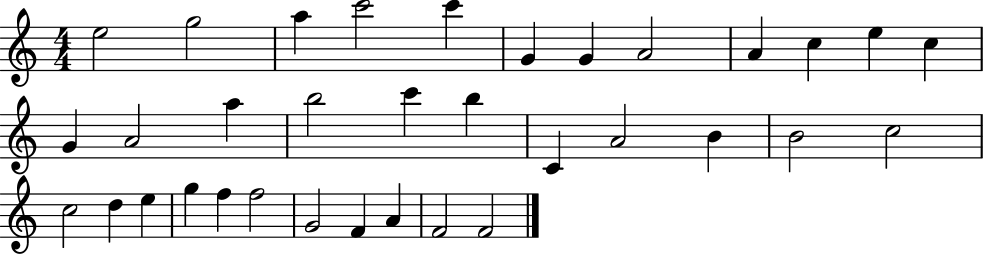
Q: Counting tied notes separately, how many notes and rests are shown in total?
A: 34